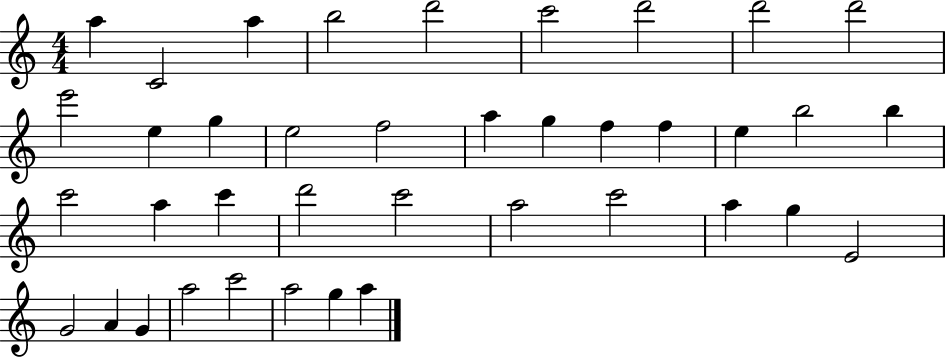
X:1
T:
M:4/4
L:1/8
K:C
a2 C4 a2 | b4 d'4 | c'4 d'4 | d'4 d'4 |
e'4 e2 g2 | e4 f4 | a2 g2 f2 f2 | e2 b4 b2 |
c'4 a2 c'2 | d'4 c'4 | a4 c'4 | a2 g2 E4 |
G4 A2 G2 | a4 c'4 | a4 g2 a2 |]